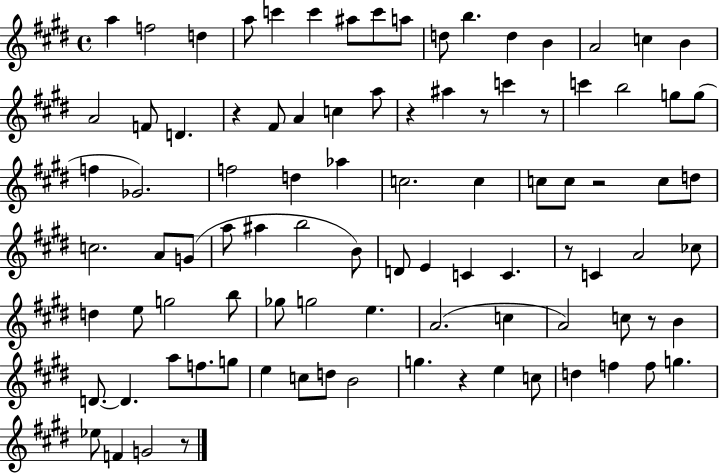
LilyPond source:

{
  \clef treble
  \time 4/4
  \defaultTimeSignature
  \key e \major
  a''4 f''2 d''4 | a''8 c'''4 c'''4 ais''8 c'''8 a''8 | d''8 b''4. d''4 b'4 | a'2 c''4 b'4 | \break a'2 f'8 d'4. | r4 fis'8 a'4 c''4 a''8 | r4 ais''4 r8 c'''4 r8 | c'''4 b''2 g''8 g''8( | \break f''4 ges'2.) | f''2 d''4 aes''4 | c''2. c''4 | c''8 c''8 r2 c''8 d''8 | \break c''2. a'8 g'8( | a''8 ais''4 b''2 b'8) | d'8 e'4 c'4 c'4. | r8 c'4 a'2 ces''8 | \break d''4 e''8 g''2 b''8 | ges''8 g''2 e''4. | a'2.( c''4 | a'2) c''8 r8 b'4 | \break d'8.~ d'4. a''8 f''8. g''8 | e''4 c''8 d''8 b'2 | g''4. r4 e''4 c''8 | d''4 f''4 f''8 g''4. | \break ees''8 f'4 g'2 r8 | \bar "|."
}